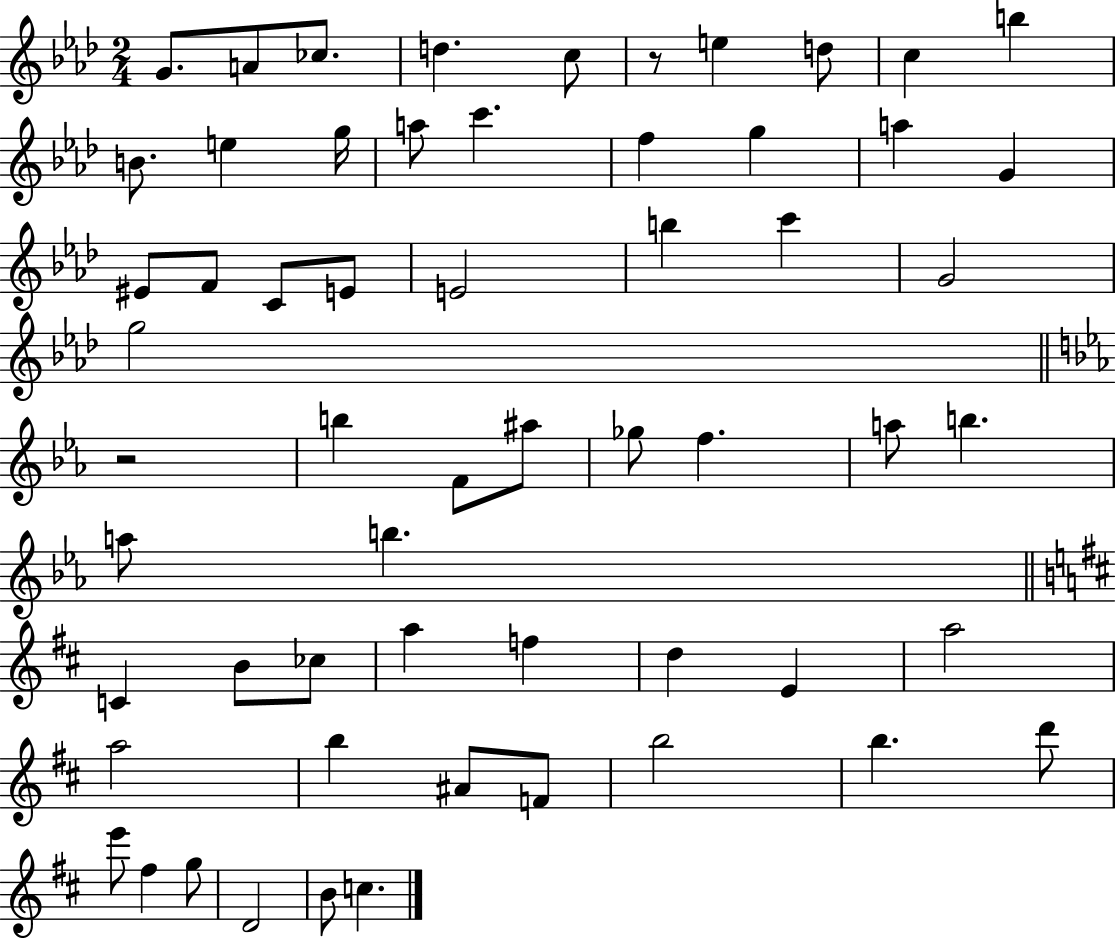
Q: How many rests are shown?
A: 2